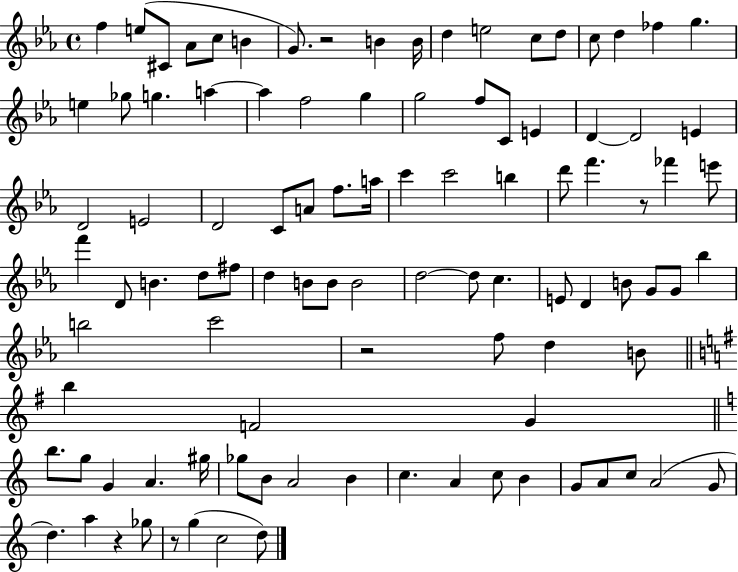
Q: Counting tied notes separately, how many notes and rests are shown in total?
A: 100